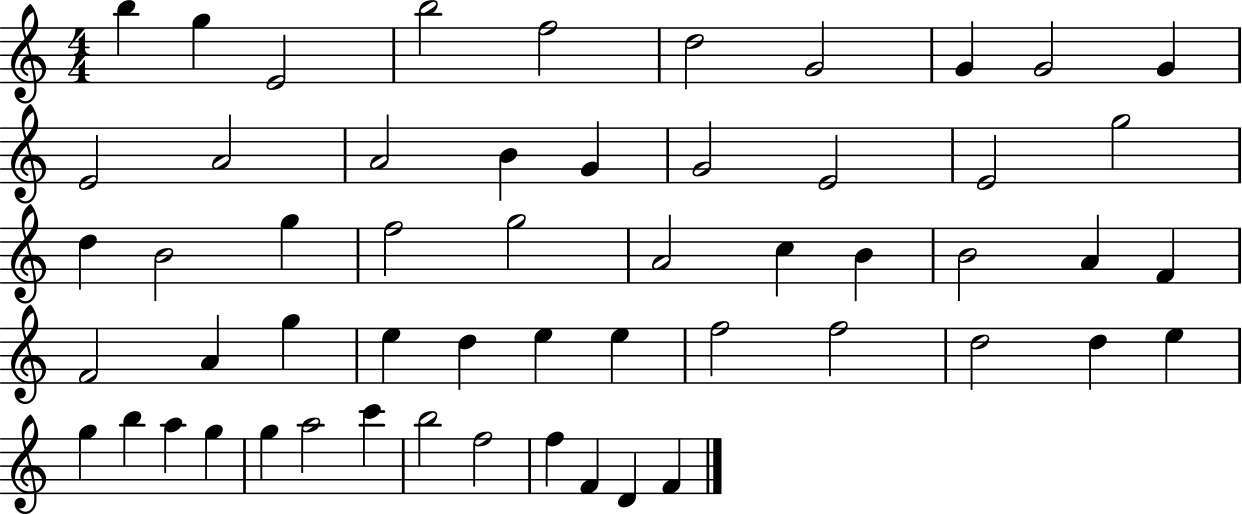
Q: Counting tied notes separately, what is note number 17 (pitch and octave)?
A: E4